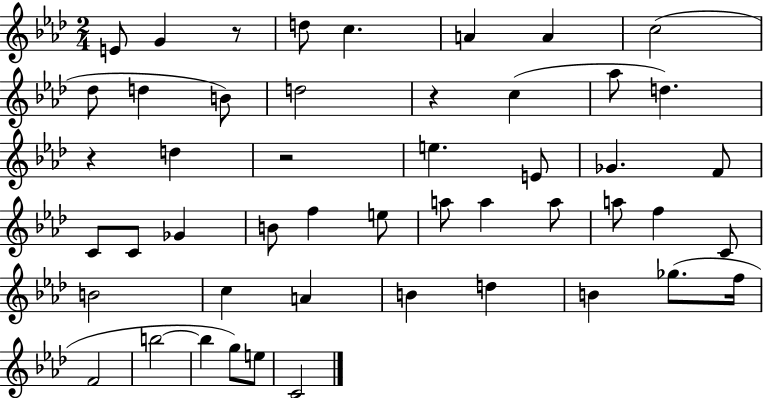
{
  \clef treble
  \numericTimeSignature
  \time 2/4
  \key aes \major
  e'8 g'4 r8 | d''8 c''4. | a'4 a'4 | c''2( | \break des''8 d''4 b'8) | d''2 | r4 c''4( | aes''8 d''4.) | \break r4 d''4 | r2 | e''4. e'8 | ges'4. f'8 | \break c'8 c'8 ges'4 | b'8 f''4 e''8 | a''8 a''4 a''8 | a''8 f''4 c'8 | \break b'2 | c''4 a'4 | b'4 d''4 | b'4 ges''8.( f''16 | \break f'2 | b''2~ | b''4 g''8) e''8 | c'2 | \break \bar "|."
}